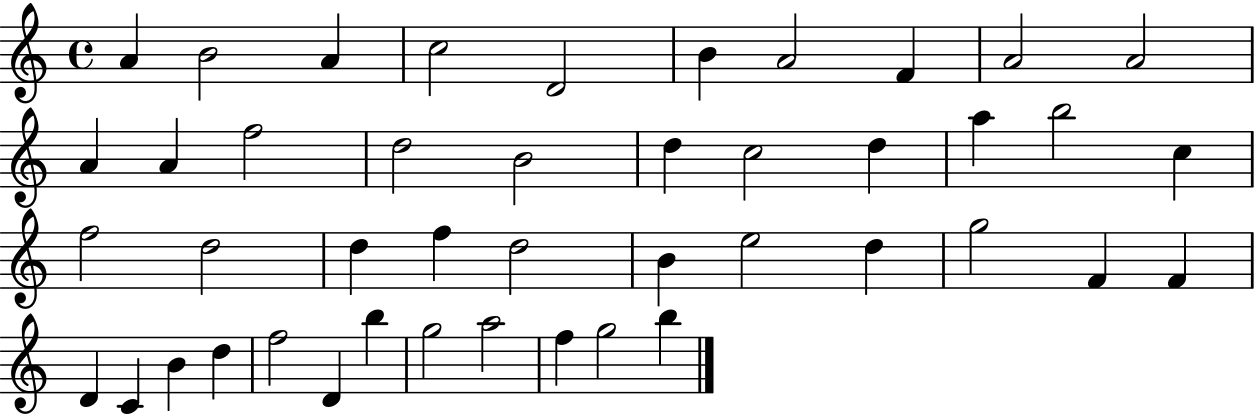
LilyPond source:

{
  \clef treble
  \time 4/4
  \defaultTimeSignature
  \key c \major
  a'4 b'2 a'4 | c''2 d'2 | b'4 a'2 f'4 | a'2 a'2 | \break a'4 a'4 f''2 | d''2 b'2 | d''4 c''2 d''4 | a''4 b''2 c''4 | \break f''2 d''2 | d''4 f''4 d''2 | b'4 e''2 d''4 | g''2 f'4 f'4 | \break d'4 c'4 b'4 d''4 | f''2 d'4 b''4 | g''2 a''2 | f''4 g''2 b''4 | \break \bar "|."
}